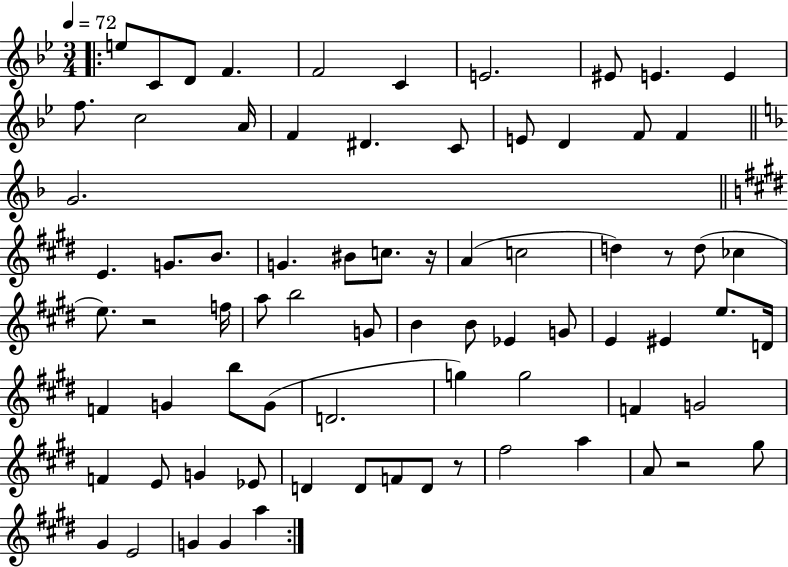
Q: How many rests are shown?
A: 5